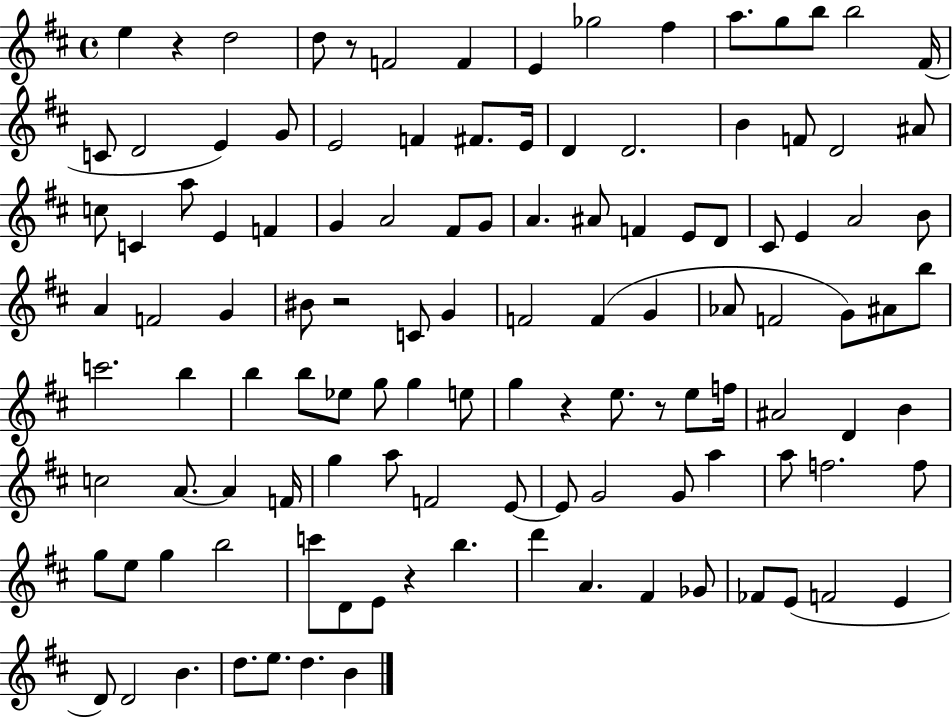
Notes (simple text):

E5/q R/q D5/h D5/e R/e F4/h F4/q E4/q Gb5/h F#5/q A5/e. G5/e B5/e B5/h F#4/s C4/e D4/h E4/q G4/e E4/h F4/q F#4/e. E4/s D4/q D4/h. B4/q F4/e D4/h A#4/e C5/e C4/q A5/e E4/q F4/q G4/q A4/h F#4/e G4/e A4/q. A#4/e F4/q E4/e D4/e C#4/e E4/q A4/h B4/e A4/q F4/h G4/q B#4/e R/h C4/e G4/q F4/h F4/q G4/q Ab4/e F4/h G4/e A#4/e B5/e C6/h. B5/q B5/q B5/e Eb5/e G5/e G5/q E5/e G5/q R/q E5/e. R/e E5/e F5/s A#4/h D4/q B4/q C5/h A4/e. A4/q F4/s G5/q A5/e F4/h E4/e E4/e G4/h G4/e A5/q A5/e F5/h. F5/e G5/e E5/e G5/q B5/h C6/e D4/e E4/e R/q B5/q. D6/q A4/q. F#4/q Gb4/e Fb4/e E4/e F4/h E4/q D4/e D4/h B4/q. D5/e. E5/e. D5/q. B4/q